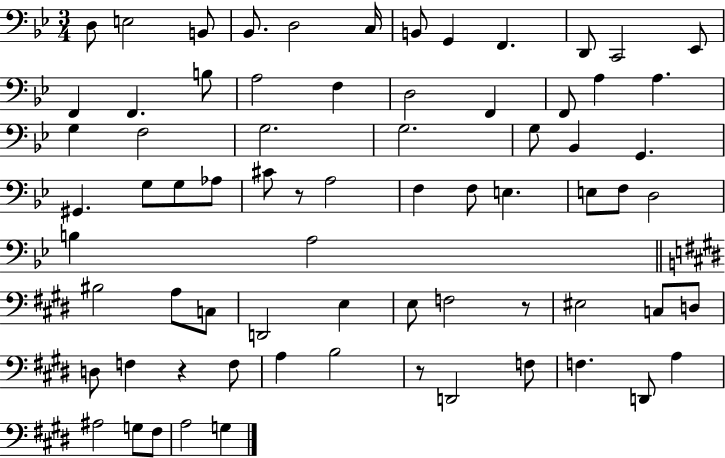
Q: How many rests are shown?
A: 4